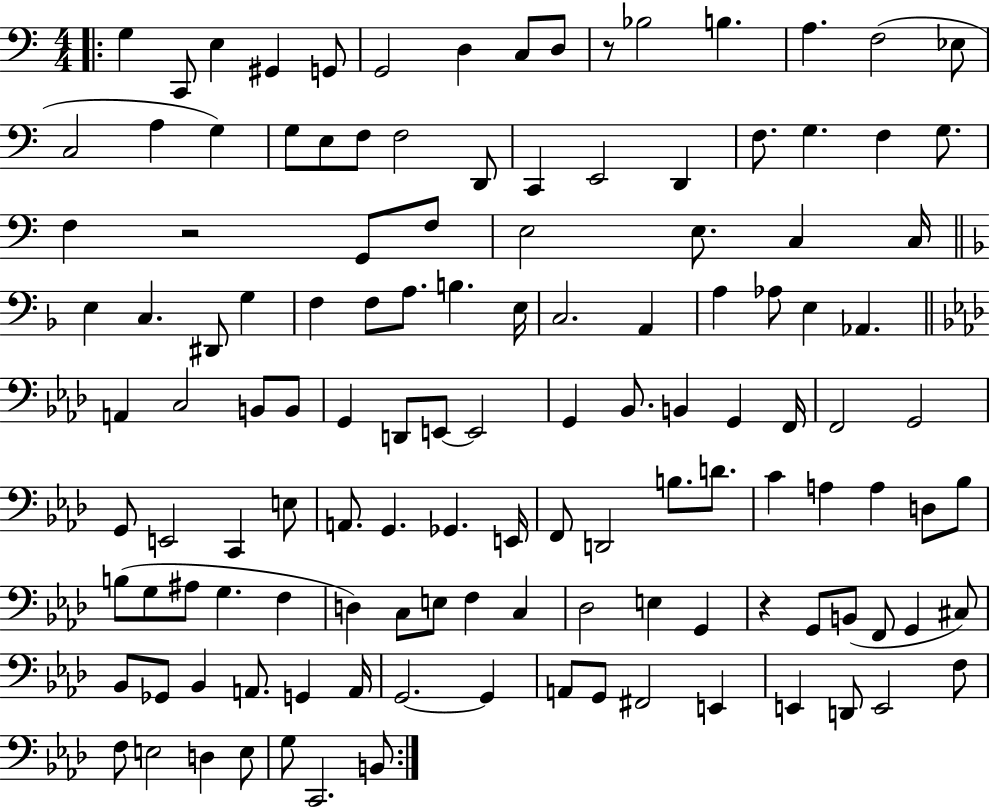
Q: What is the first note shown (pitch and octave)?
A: G3